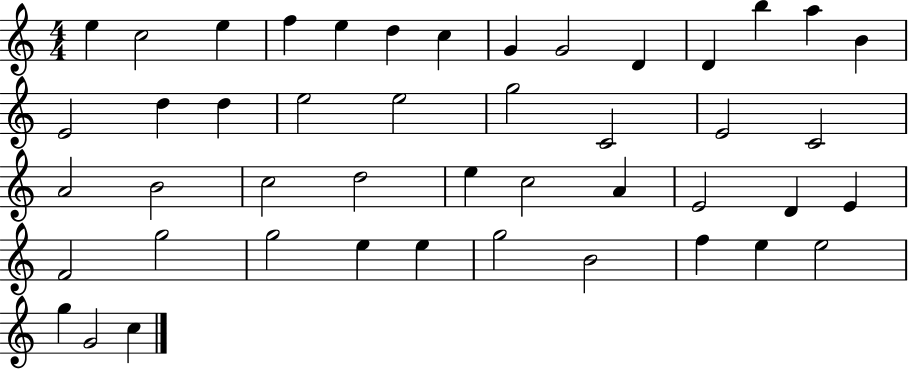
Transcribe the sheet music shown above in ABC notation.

X:1
T:
M:4/4
L:1/8
K:C
e2 c4 e2 | f2 e2 d2 c2 | G2 G4 D2 | D2 b2 a2 B2 |
E4 d2 d2 | e4 e4 | g4 C4 | E4 C4 |
A4 B4 | c4 d4 | e2 c4 A2 | E4 D2 E2 |
F4 g4 | g4 e2 e2 | g4 B4 | f2 e2 e4 |
g2 G4 c2 |]